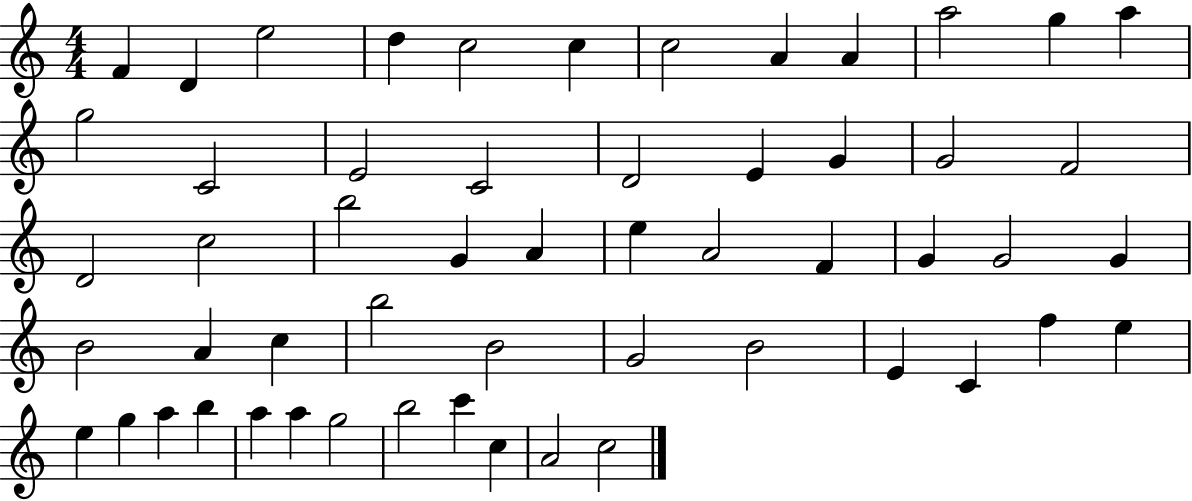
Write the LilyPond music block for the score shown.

{
  \clef treble
  \numericTimeSignature
  \time 4/4
  \key c \major
  f'4 d'4 e''2 | d''4 c''2 c''4 | c''2 a'4 a'4 | a''2 g''4 a''4 | \break g''2 c'2 | e'2 c'2 | d'2 e'4 g'4 | g'2 f'2 | \break d'2 c''2 | b''2 g'4 a'4 | e''4 a'2 f'4 | g'4 g'2 g'4 | \break b'2 a'4 c''4 | b''2 b'2 | g'2 b'2 | e'4 c'4 f''4 e''4 | \break e''4 g''4 a''4 b''4 | a''4 a''4 g''2 | b''2 c'''4 c''4 | a'2 c''2 | \break \bar "|."
}